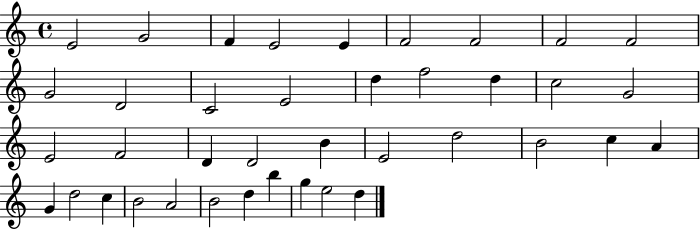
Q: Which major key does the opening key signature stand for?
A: C major